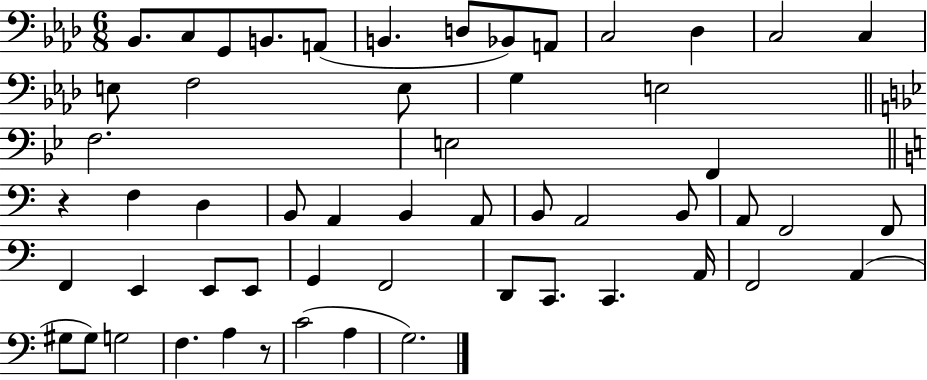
Bb2/e. C3/e G2/e B2/e. A2/e B2/q. D3/e Bb2/e A2/e C3/h Db3/q C3/h C3/q E3/e F3/h E3/e G3/q E3/h F3/h. E3/h F2/q R/q F3/q D3/q B2/e A2/q B2/q A2/e B2/e A2/h B2/e A2/e F2/h F2/e F2/q E2/q E2/e E2/e G2/q F2/h D2/e C2/e. C2/q. A2/s F2/h A2/q G#3/e G#3/e G3/h F3/q. A3/q R/e C4/h A3/q G3/h.